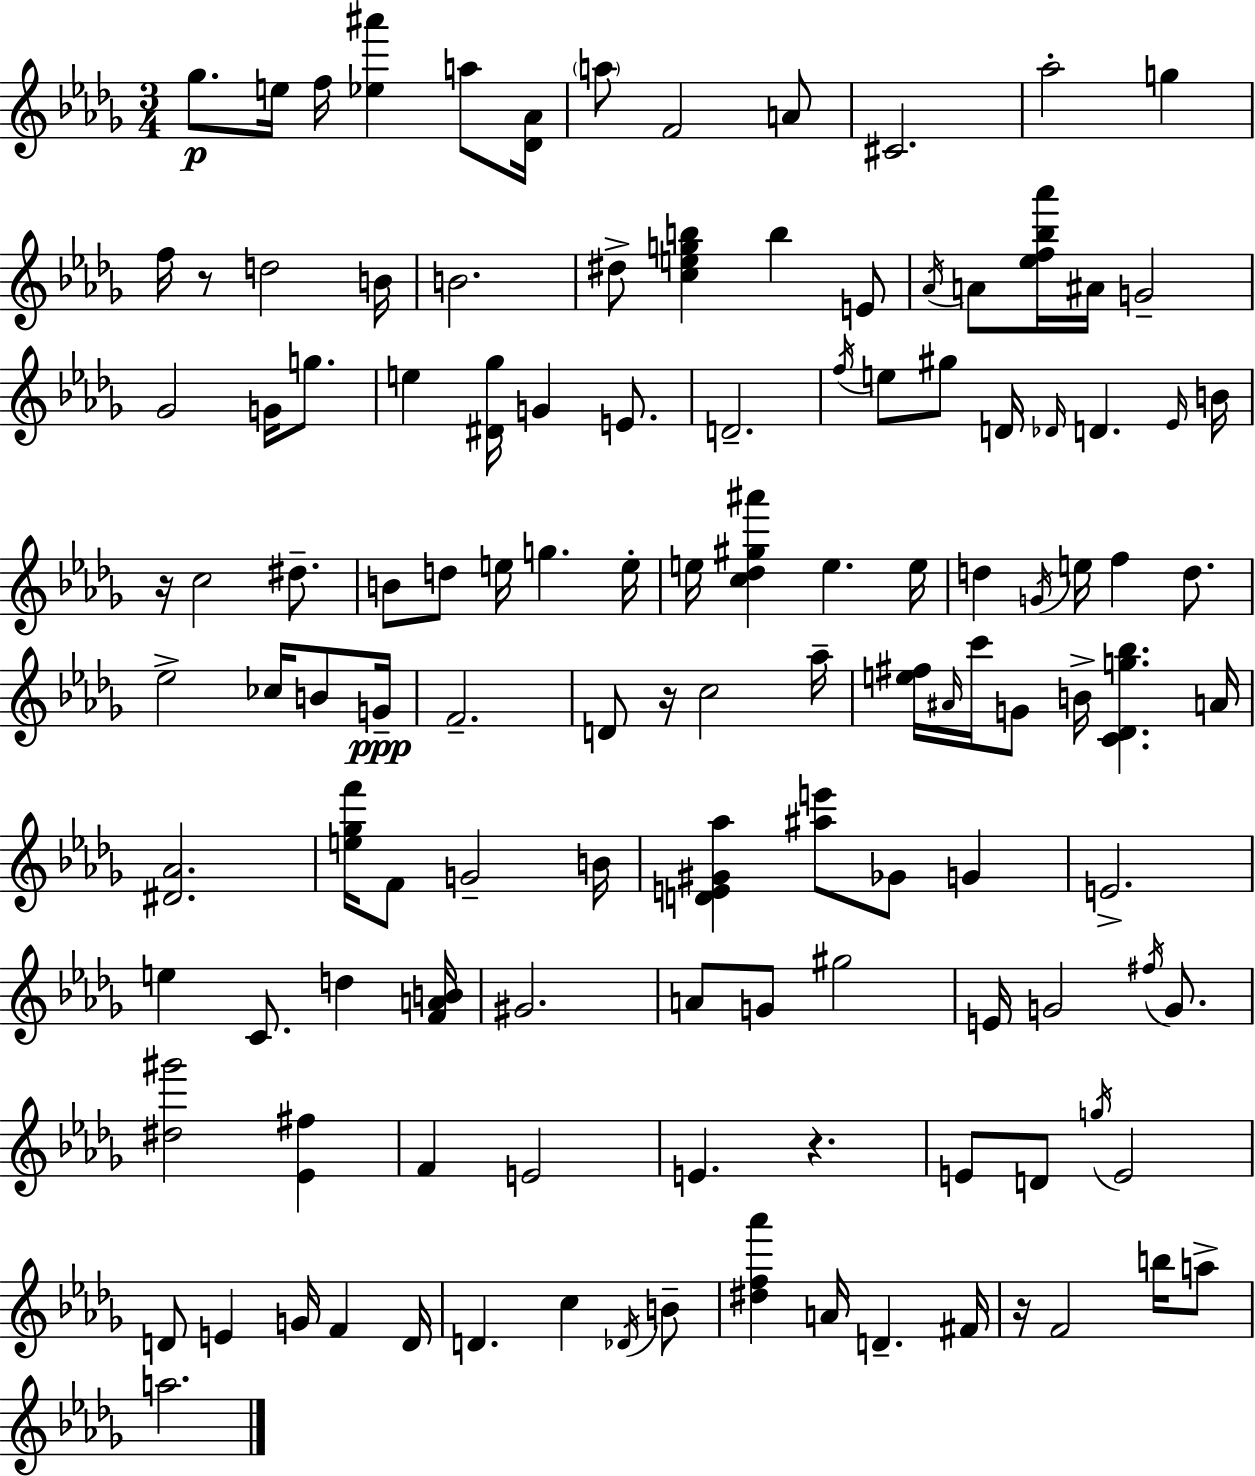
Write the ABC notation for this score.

X:1
T:
M:3/4
L:1/8
K:Bbm
!p!g3/2 =e/2 f/2 [_e^a']2 =a [D_A]/2 | =a F4 =A | ^C6 | .a4 =g2 |
f/2 z =d4 =B/2 | =B6 | !accent!^d [c=e=g=b]2 =b2 =E | {/A/2} =A [efb_a']/2 ^A/2 !tenuto!=G4 |
G4 =G/2 =g3/2 | =e2 [^Dg]/2 =G2 =E3/2 | !tenuto!=D6 | {/f/2} =e ^g =D/2 {_D/2} =D3 {_E/2} =B/2 |
z/2 c4 !tenuto!^d3/2 | =B =d =e/2 =g3 .=e/2 | =e/2 [cd^g^a']2 =e3 =e/2 | =d2 {/=G/2} =e/2 f2 =d3/2 |
!accent!e4 _c/2 =B !ppp!!tenuto!=G/2 | !tenuto!F6 | =D z/2 c4 !tenuto!a/2 | [=e^f]/2 {^A/2} c'/2 =G !accent!=B/2 [CD=g_b]3 =A/2 |
[^DA]6 | [=egf']/2 F !tenuto!=G4 =B/2 | [=D=E^Ga]2 [^a=e'] _G =G2 | !accent!=E6 |
=e2 C3/2 =d2 [F=A=B]/2 | ^G6 | =A =G ^g4 | =E/2 =G4 {/^f/2} =G3/2 |
[^d^g']4 [E^f]2 | F2 =E4 | =E3 z3 | =E =D {/=g/2} =E4 |
=D =E2 =G/2 F2 =D/2 | =D3 c2 {/_D/2} !tenuto!=B | [^dfa']2 =A/2 !tenuto!=D3 ^F/2 | z/2 F4 =b/2 !accent!=a |
=a6 |]